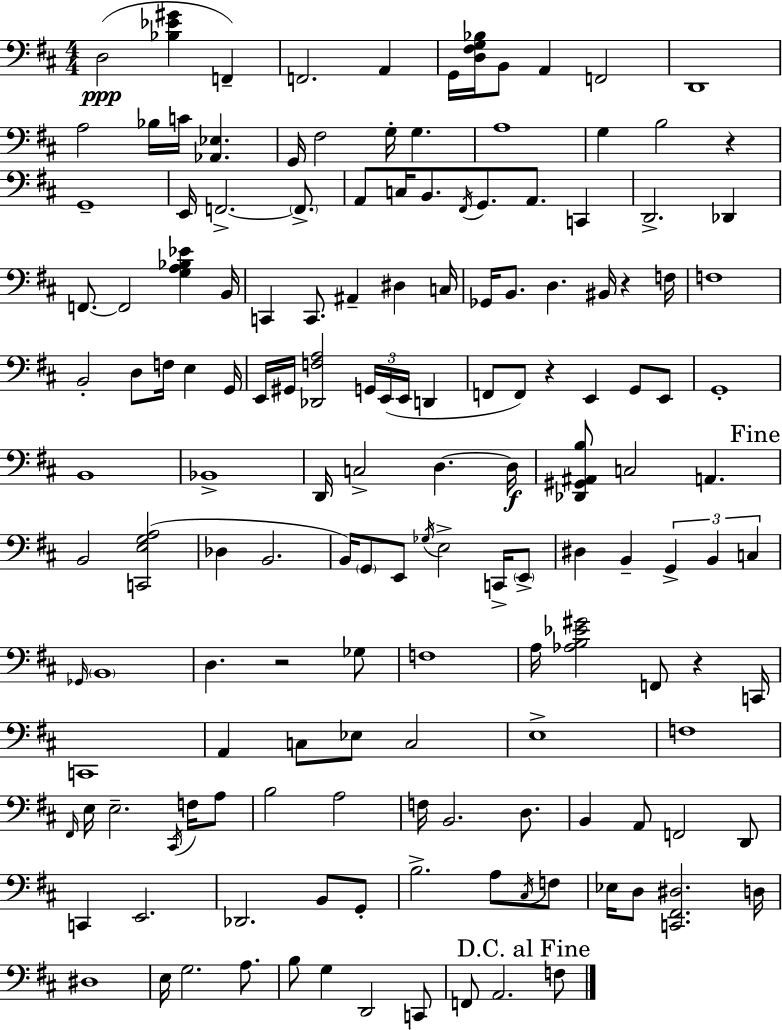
D3/h [Bb3,Eb4,G#4]/q F2/q F2/h. A2/q G2/s [D3,F#3,G3,Bb3]/s B2/e A2/q F2/h D2/w A3/h Bb3/s C4/s [Ab2,Eb3]/q. G2/s F#3/h G3/s G3/q. A3/w G3/q B3/h R/q G2/w E2/s F2/h. F2/e. A2/e C3/s B2/e. {F#2/s} G2/e. A2/e. C2/q D2/h. Db2/q F2/e. F2/h [G3,A3,Bb3,Eb4]/q B2/s C2/q C2/e. A#2/q D#3/q C3/s Gb2/s B2/e. D3/q. B#2/s R/q F3/s F3/w B2/h D3/e F3/s E3/q G2/s E2/s G#2/s [Db2,F3,A3]/h 3(G2/s E2/s E2/s) D2/q F2/e F2/e R/q E2/q G2/e E2/e G2/w B2/w Bb2/w D2/s C3/h D3/q. D3/s [Db2,G#2,A#2,B3]/e C3/h A2/q. B2/h [C2,E3,G3,A3]/h Db3/q B2/h. B2/s G2/e E2/e {Gb3/s} E3/h C2/s E2/e D#3/q B2/q 3(G2/q B2/q C3/q) {Gb2/s} B2/w D3/q. R/h Gb3/e F3/w A3/s [Ab3,B3,Eb4,G#4]/h F2/e R/q C2/s C2/w A2/q C3/e Eb3/e C3/h E3/w F3/w {F#2/s} E3/s E3/h. {C#2/s} F3/s A3/e B3/h A3/h F3/s B2/h. D3/e. B2/q A2/e F2/h D2/e C2/q E2/h. Db2/h. B2/e G2/e B3/h. A3/e {C#3/s} F3/e Eb3/s D3/e [C2,F#2,D#3]/h. D3/s D#3/w E3/s G3/h. A3/e. B3/e G3/q D2/h C2/e F2/e A2/h. F3/e